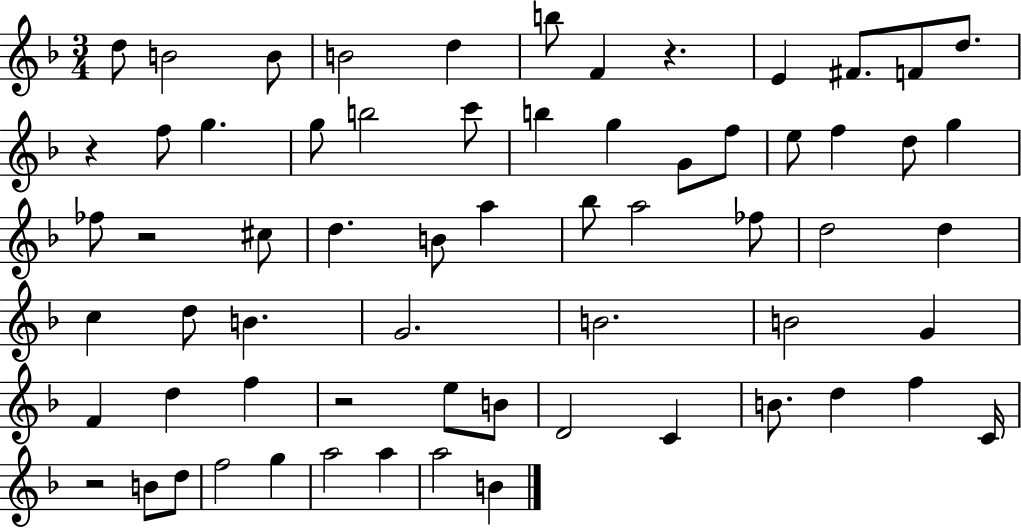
D5/e B4/h B4/e B4/h D5/q B5/e F4/q R/q. E4/q F#4/e. F4/e D5/e. R/q F5/e G5/q. G5/e B5/h C6/e B5/q G5/q G4/e F5/e E5/e F5/q D5/e G5/q Fb5/e R/h C#5/e D5/q. B4/e A5/q Bb5/e A5/h Fb5/e D5/h D5/q C5/q D5/e B4/q. G4/h. B4/h. B4/h G4/q F4/q D5/q F5/q R/h E5/e B4/e D4/h C4/q B4/e. D5/q F5/q C4/s R/h B4/e D5/e F5/h G5/q A5/h A5/q A5/h B4/q